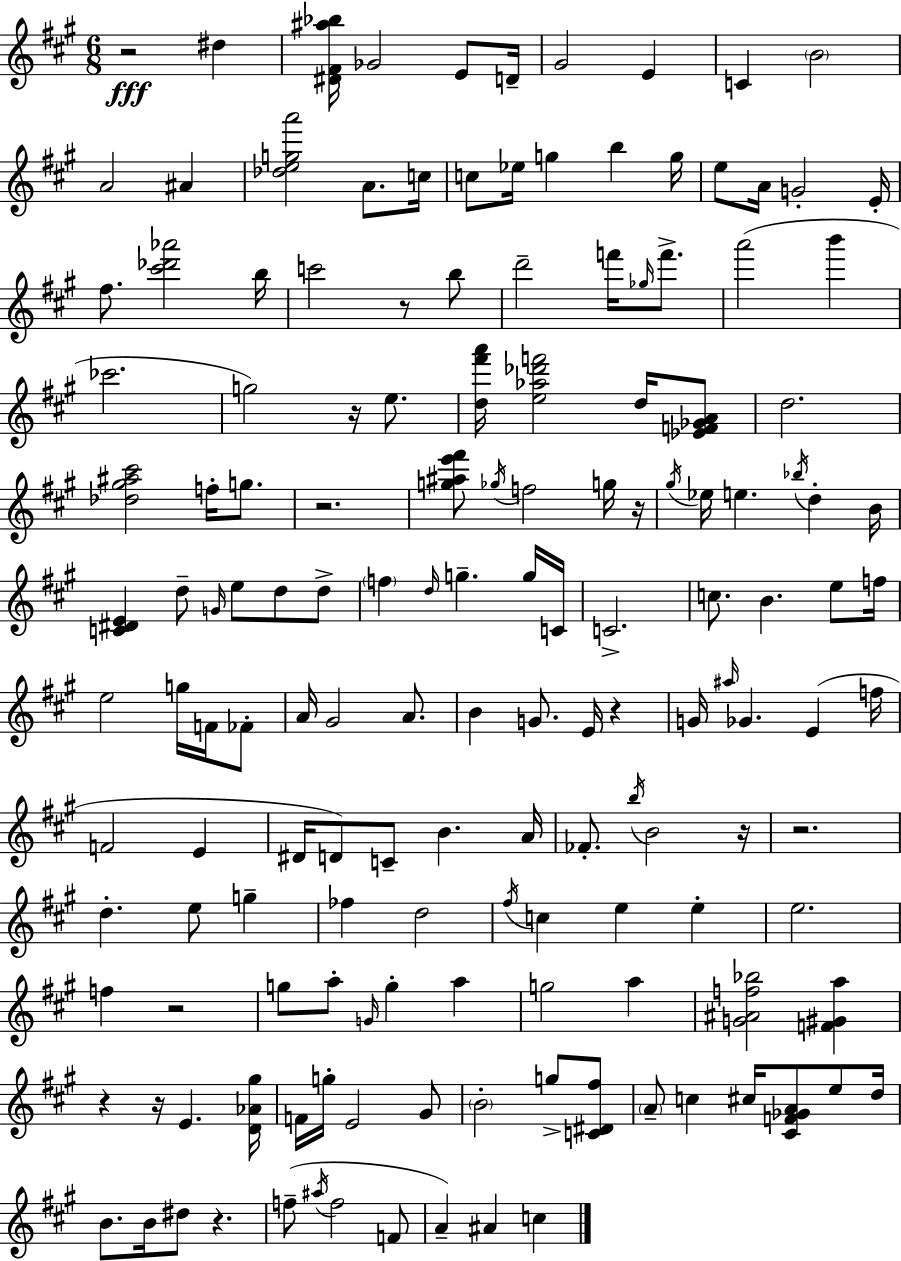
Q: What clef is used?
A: treble